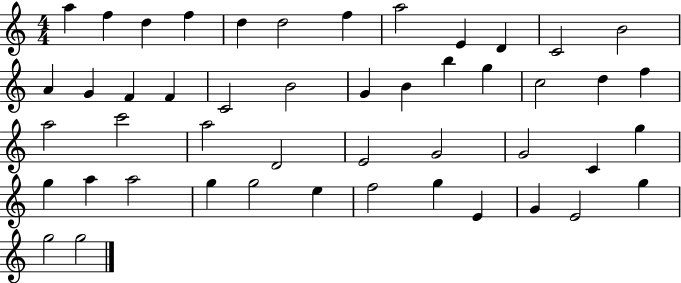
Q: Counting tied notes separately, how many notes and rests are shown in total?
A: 48